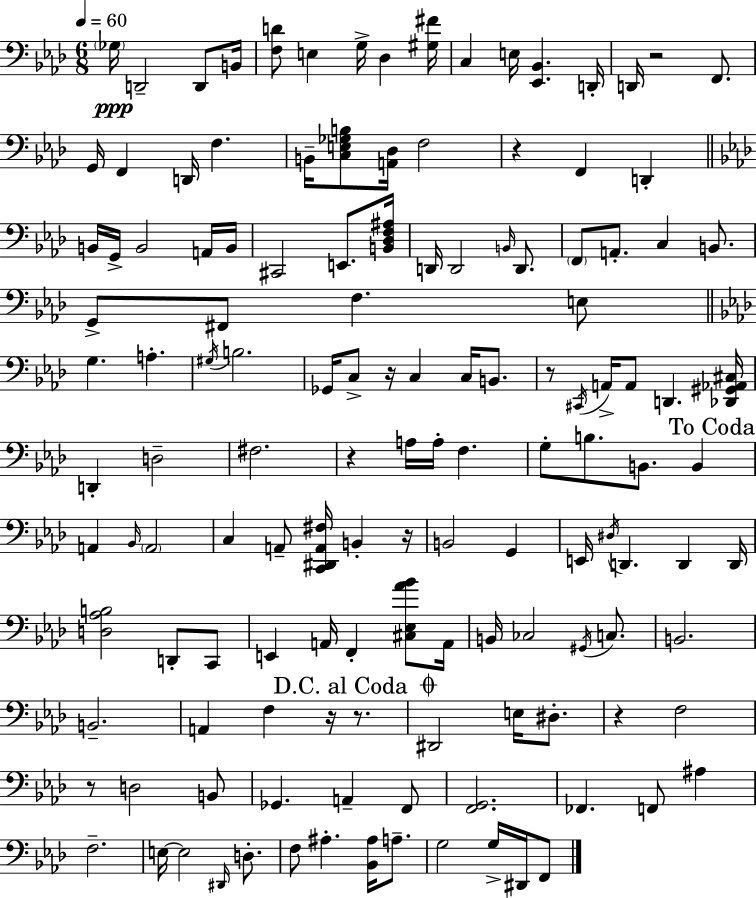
X:1
T:
M:6/8
L:1/8
Q:1/4=60
K:Ab clef=bass
!ppp!_G,/2 !tenuto!=D,,4 =D,, =B,,/2 | [F,=D] =E,2 !accent!G,/2 _D,2 [^G,^F]/2 | C,2 =E,/2 [_E,,B,,]3 .=D,,/2 | =D,,/2 z4 F,,3/2 |
G,,/2 F,,2 =D,,/2 F,3 | !tenuto!=B,,/2 [C,=E,_G,=B,] [=A,,D,]/2 F,4 | z2 F,,2 .=D,,2 ||
K:Ab clef=bass
=B,,/2 !accent!G,,/2 =B,,4 =A,,/2 =B,,/2 | ^C,,4 =E,,3/2 [=B,,D,F,^A,]/2 | =D,,/2 =D,,4 {=B,,/2} =D,,3/2 | F,, .=A,,3/2 C,2 =B,,3/2 |
!accent!G,, ^F,, =F,3 =E, ||
K:Ab clef=bass
G,3 .=A,3 | {/^G,/2} =B,6 | _G,,/2 !accent!C, z/2 C,2 C,/2 =B,,3/2 | z {/^C,,/2} !accent!=A,,/2 =A,, =D,,3 [_D,,^G,,_A,,^C,]/2 |
.=D,,2 !tenuto!=D,4 | ^F,6 | z2 =A,/2 .=A,/2 F,3 | .G, =B,3/2 =B,,3/2 =B,,2 "^To Coda"|
=A,,2 {B,,/2} =A,,4 | C,2 !tenuto!=A,, [C,,^D,,=A,,^F,]/2 .=B,,2 z/2 | =B,,4 G,,2 | =E,,/2 {/^D,/2} =D,,3 =D,,2 =D,,/2 |
[=D,A,=B,]4 .=D,, C,, | =E,,2 =A,,/2 .F,,2 [^C,_E,_AB] =A,,/2 | =B,,/2 _C,4 {/^G,,/2} =C,3/2 | =B,,6 |
!tenuto!=B,,6 | =A,,2 F,2 z/2 z3/2 "^D.C. al Coda"| !coda!^D,,4 =E,/2 .^D,3/2 | z2 F,4 |
z =D,4 =B,, | _G,,3 !tenuto!=A,,2 F,, | [F,,G,,]6 | _F,,3 =F,, ^A,2 |
!tenuto!F,6 | =E,/2- =E,4 {^D,,/2} .=D,3/2 | F, .^A,3 [B,,^A,]/2 !tenuto!=A,3/2 | G,4 !accent!G,/2 ^D,,/2 F,, |]